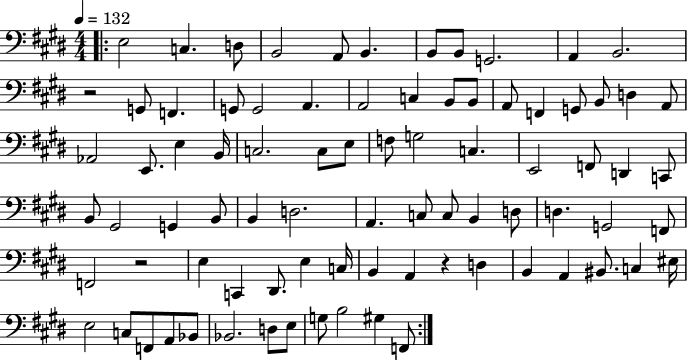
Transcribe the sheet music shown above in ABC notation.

X:1
T:
M:4/4
L:1/8
Q:1/4=132
K:E clef=bass
|: E,4 =C,3 =D, | B,,4 A,, B,,3 | B,, B,, =G,,6 | A,,2 B,,6 |
z4 =G,, =F,,3 | =G,, =G,,4 A,,3 | A,,4 =C,2 B,, B,, | A,, =F,,2 =G,, B,, =D,2 A,, |
_A,,4 E,,3/2 E,2 B,,/2 | =C,6 =C, E, | =F, =G,4 =C,3 | E,,4 =F,, =D,,2 =C,, |
B,, G,,4 =G,,2 B,, | B,,2 =D,6 | A,,3 =C, =C, B,,2 =D, | =D,3 =G,,4 =F,, |
=F,,4 z4 | E,2 =C,,2 D,,3/2 E,2 =C,/2 | B,,2 A,,2 z2 =D,2 | B,,2 A,,2 ^B,,3/2 =C,2 ^E,/2 |
E,4 =C, =F,, A,, _B,, | _B,,6 =D, E, | =G, B,4 ^G,2 =F,, :|